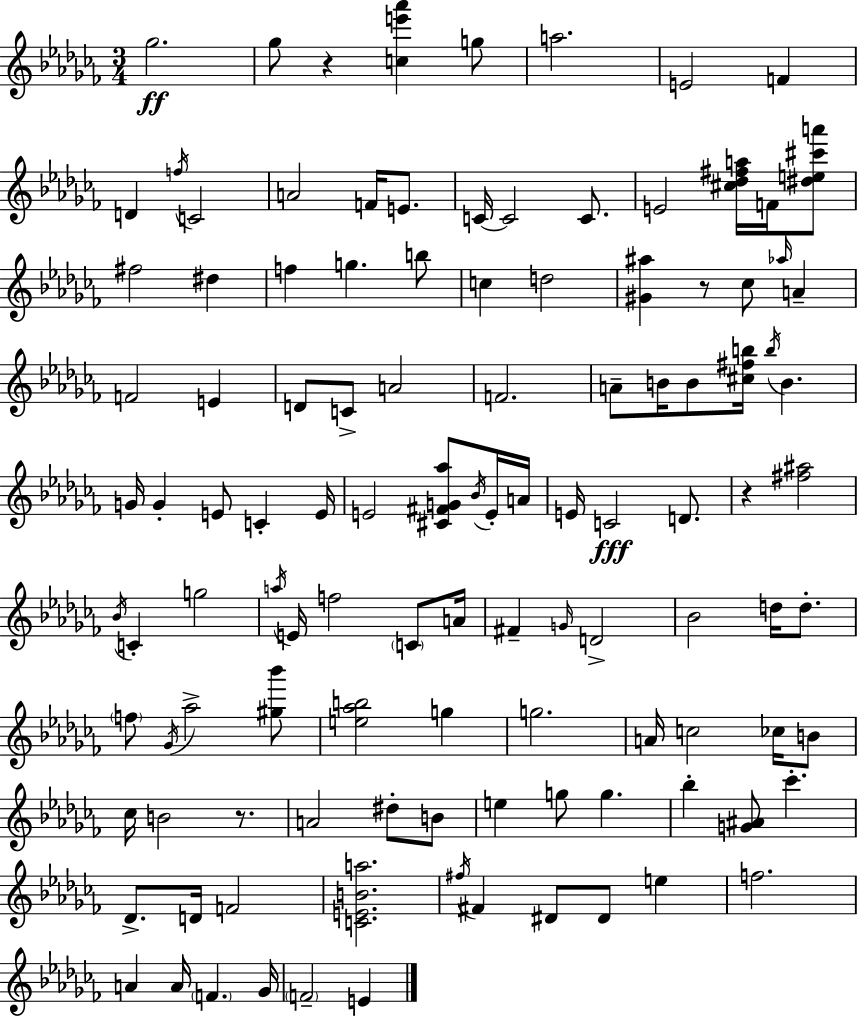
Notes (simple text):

Gb5/h. Gb5/e R/q [C5,E6,Ab6]/q G5/e A5/h. E4/h F4/q D4/q {F5/s} C4/h A4/h F4/s E4/e. C4/s C4/h C4/e. E4/h [C#5,Db5,F#5,A5]/s F4/s [D#5,E5,C#6,A6]/e F#5/h D#5/q F5/q G5/q. B5/e C5/q D5/h [G#4,A#5]/q R/e Cb5/e {Ab5/s} A4/q F4/h E4/q D4/e C4/e A4/h F4/h. A4/e B4/s B4/e [C#5,F#5,B5]/s {B5/s} B4/q. G4/s G4/q E4/e C4/q E4/s E4/h [C#4,F#4,G4,Ab5]/e {Bb4/s} E4/s A4/s E4/s C4/h D4/e. R/q [F#5,A#5]/h {Bb4/s} C4/q G5/h {A5/s} E4/s F5/h C4/e A4/s F#4/q {G4/s} D4/h Bb4/h D5/s D5/e. F5/e {Gb4/s} Ab5/h [G#5,Bb6]/e [E5,Ab5,B5]/h G5/q G5/h. A4/s C5/h Cb5/s B4/e Cb5/s B4/h R/e. A4/h D#5/e B4/e E5/q G5/e G5/q. Bb5/q [G4,A#4]/e Cb6/q. Db4/e. D4/s F4/h [C4,E4,B4,A5]/h. {F#5/s} F#4/q D#4/e D#4/e E5/q F5/h. A4/q A4/s F4/q. Gb4/s F4/h E4/q